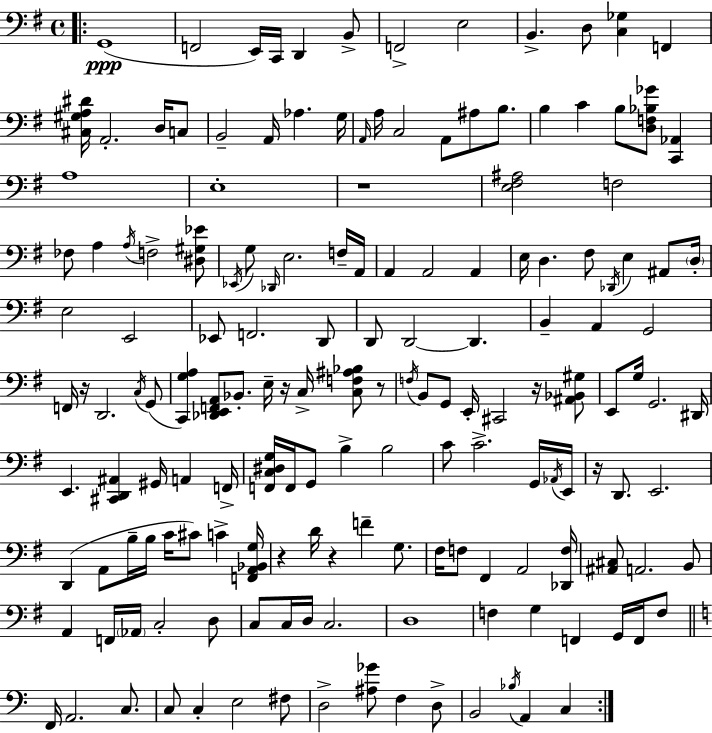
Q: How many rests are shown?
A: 8